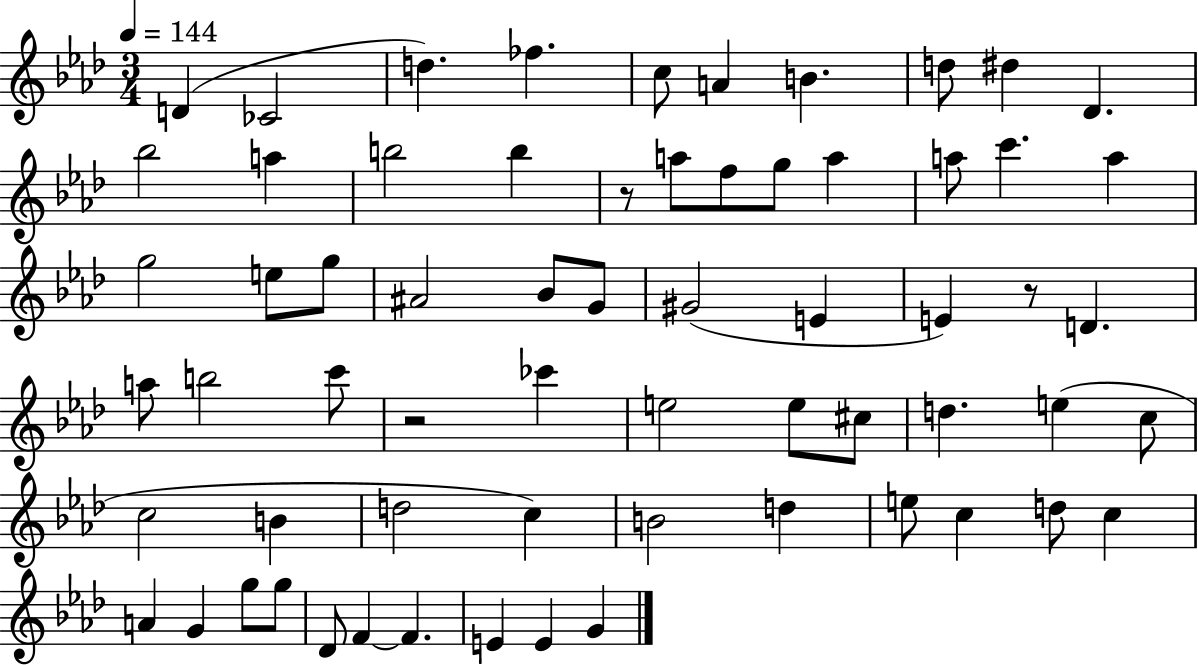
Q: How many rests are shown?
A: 3